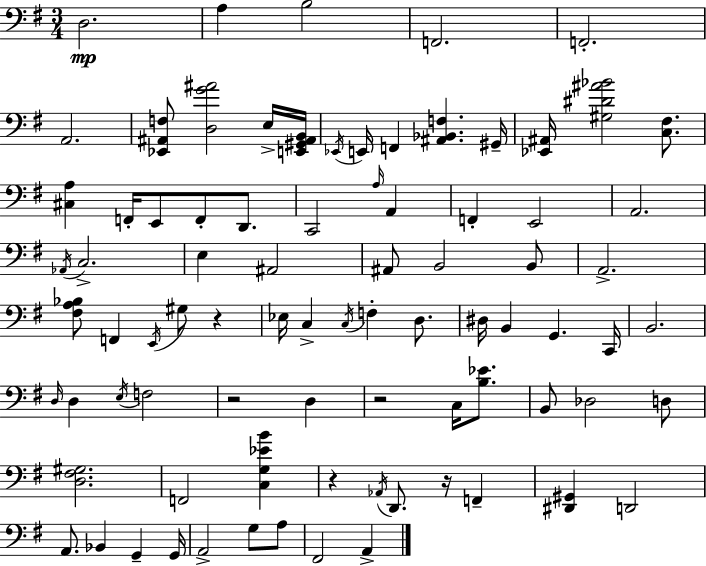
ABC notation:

X:1
T:
M:3/4
L:1/8
K:Em clef=bass
!mp!D,6 | A,2 B,4 | =F,,6 | .=F,,6 |
A,,6 | [_E,,^A,,=F,] [D,G^A]4 !accent!=E,/2 [=E,,^G,,^A,,B,,]/2 | {/_E,,/2} =E,,/2 =F,,2 [^A,,_B,,=F,]3 !tenuto!^G,,/2 | [_E,,^A,,]/2 [^G,^D^A_B]4 [C,F,]3/2 |
[^C,A,]2 .=F,,/2 E,, .=F,, D,,3/2 | C,,4 {A,/2} A,,2 | .=F,,2 E,,4 | A,,6 |
{/_A,,/2} !accent!C,6 | E,2 ^A,,4 | ^A,, B,,4 B,, | !accent!A,,6 |
[F,A,_B,] =F,,2 {/E,,/2} ^G, z2 | _E,/2 !accent!C,2 {/C,/2} .=F,2 D,3/2 | ^D,/2 B,,2 G,,3 C,,/2 | B,,6 |
{D,/2} D,2 {/E,/2} =F,4 | z4 D,2 | z4 C,/2 [B,_E]3/2 | B,, _D,4 =D, |
[D,F,^G,]6 | =F,,4 [C,G,_EB]2 | z2 {/_A,,/2} D,,3/2 z/2 !tenuto!=F,,2 | [^D,,^G,,]2 =D,,4 |
A,,3/2 _B,,2 !tenuto!G,,2 G,,/2 | !accent!A,,4 G, A, | F,,4 !accent!A,,2 |]